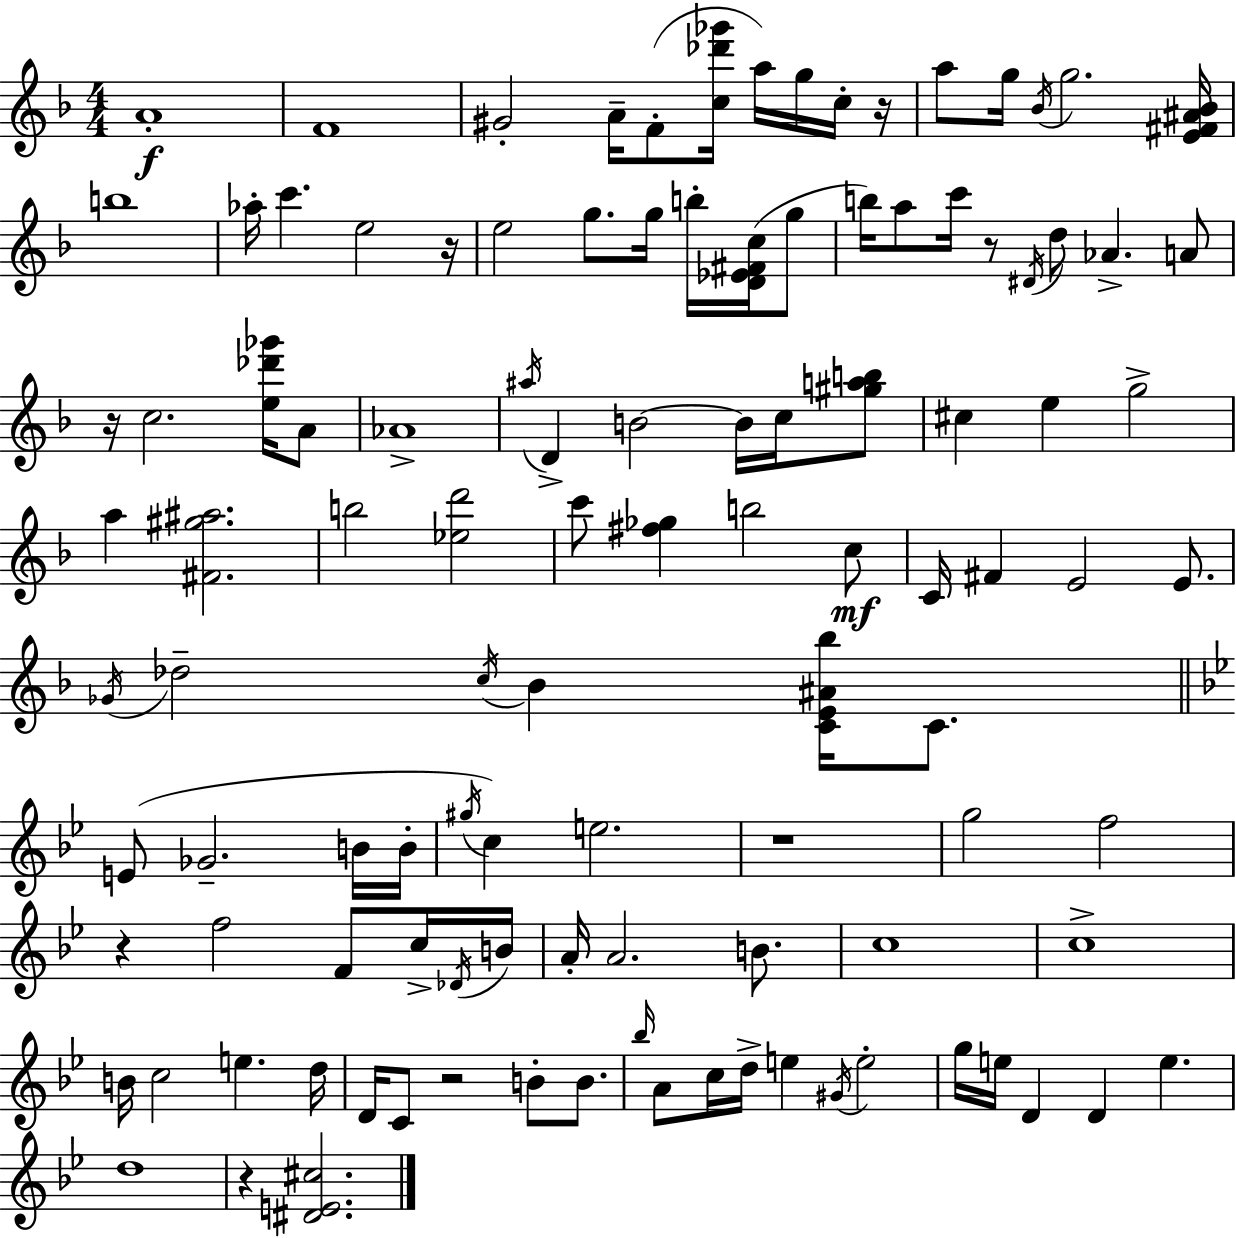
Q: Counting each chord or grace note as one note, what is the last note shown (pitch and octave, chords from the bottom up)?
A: [D#4,E4,C#5]